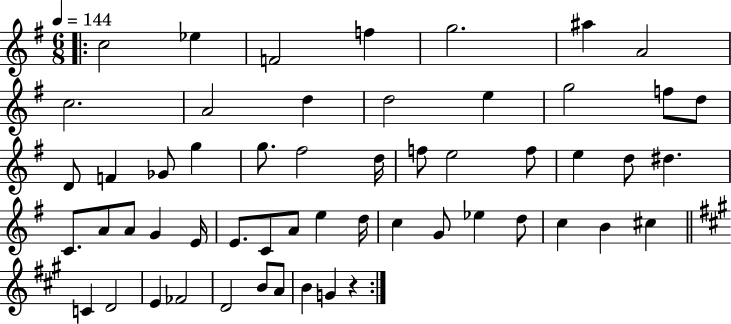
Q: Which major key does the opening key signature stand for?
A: G major